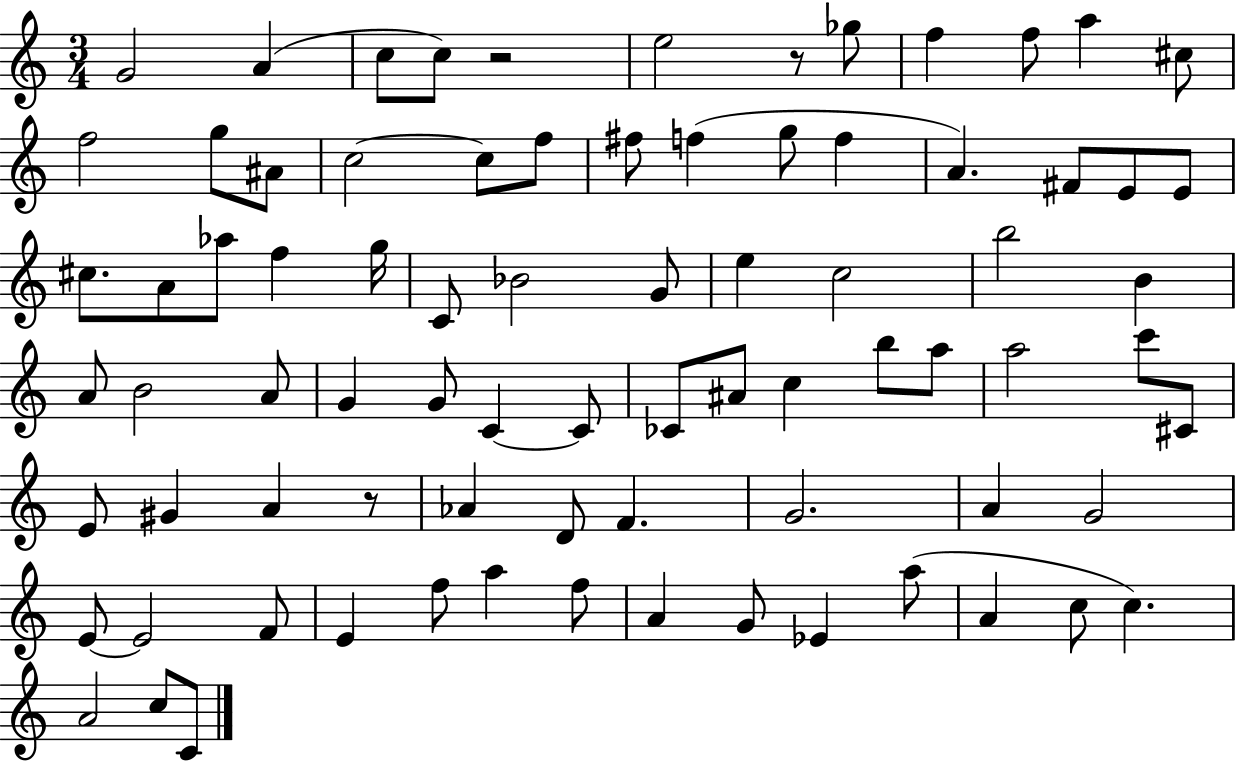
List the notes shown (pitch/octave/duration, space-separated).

G4/h A4/q C5/e C5/e R/h E5/h R/e Gb5/e F5/q F5/e A5/q C#5/e F5/h G5/e A#4/e C5/h C5/e F5/e F#5/e F5/q G5/e F5/q A4/q. F#4/e E4/e E4/e C#5/e. A4/e Ab5/e F5/q G5/s C4/e Bb4/h G4/e E5/q C5/h B5/h B4/q A4/e B4/h A4/e G4/q G4/e C4/q C4/e Cb4/e A#4/e C5/q B5/e A5/e A5/h C6/e C#4/e E4/e G#4/q A4/q R/e Ab4/q D4/e F4/q. G4/h. A4/q G4/h E4/e E4/h F4/e E4/q F5/e A5/q F5/e A4/q G4/e Eb4/q A5/e A4/q C5/e C5/q. A4/h C5/e C4/e